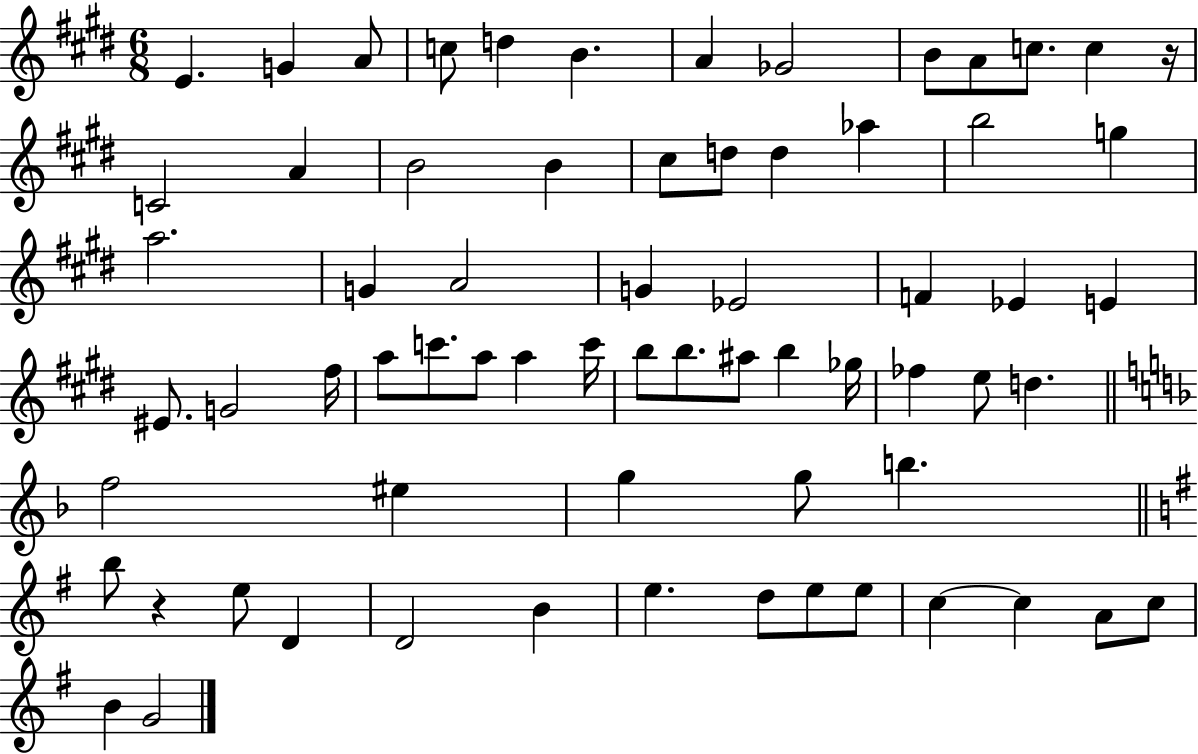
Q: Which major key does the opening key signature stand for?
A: E major